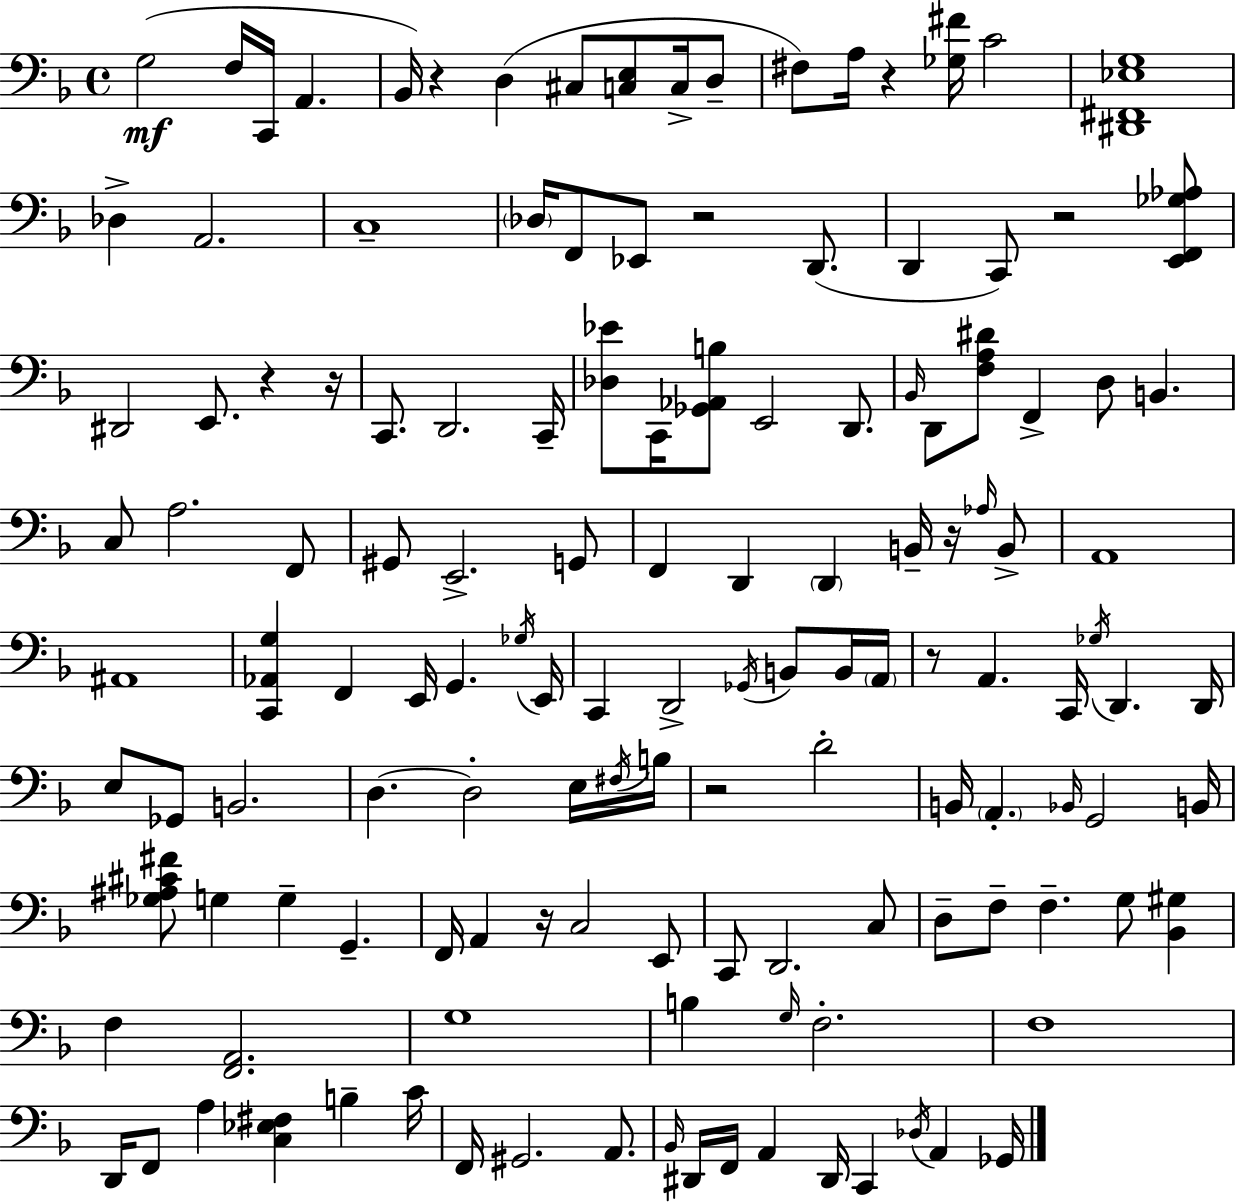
X:1
T:
M:C
L:1/8
K:Dm clef=bass
(!mf!G,4 F,/2 C,,/2 A,,3 | B,,/2) z2 (D,2 ^C, [=C,E,] !accent!=C,/2 !tenuto!D, | ^F,) A,/2 z2 [_G,^F]/2 C4 | [^D,,^F,,_E,G,]8 |
!accent!_D,2 A,,6 | !tenuto!C,8 | _D,/2 F,, _E,, z4 (=D,,3/2 | D,,2 C,,) z4 [E,,F,,_G,_A,] |
^D,,4 E,,3/2 z2 z/2 | C,,3/2 D,,6 !tenuto!C,,/2 | [_D,_E] C,,/2 [_G,,_A,,=B,] =E,,4 =D,,3/2 | {B,,/2} D,, [F,A,^D] !accent!F,,2 =D, =B,,3 |
C, A,6 F,, | ^G,, !accent!E,,6 =G,, | F,,2 D,,2 D,,2 !tenuto!=B,,/2 z/2 {_A,/2} !accent!=B,, | A,,8 |
^A,,8 | [C,,_A,,G,]2 F,,2 E,,/2 G,,3 {/_G,/2} E,,/2 | C,,2 !accent!D,,4 {/_G,,/2} =B,, =B,,/2 A,,/2 | z A,,3 C,,/2 {/_G,/2} D,,3 D,,/2 |
E, _G,, =B,,6 | D,3- .D,4 E,/2 {/^F,/2} =B,/2 | z4 .D4 | =B,,/2 .A,,3 {_B,,/2} G,,4 =B,,/2 |
[_G,^A,^C^F] =G,2 !tenuto!=G,2 !tenuto!=G,,3 | F,,/2 A,,2 z/2 C,4 E,, | C,, D,,6 C, | !tenuto!D, !tenuto!F, !tenuto!F,3 G, [B,,^G,]2 |
F,2 [F,,A,,]6 | G,8 | =B,2 {G,/2} .F,6 | F,8 |
D,,/2 F,, A,2 [C,_E,^F,]2 !tenuto!=B,2 C/2 | F,,/2 ^G,,6 A,,3/2 | {B,,/2} ^D,,/2 F,,/2 A,,2 ^D,,/2 C,,2 {/_D,/2} A,,2 _G,,/2 |]